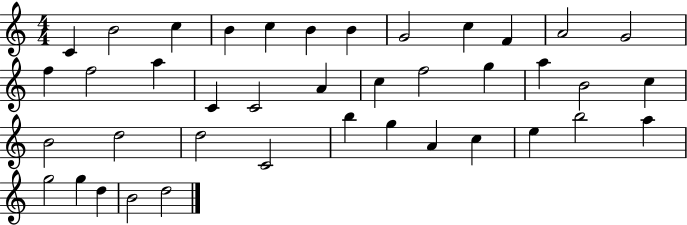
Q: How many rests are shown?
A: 0